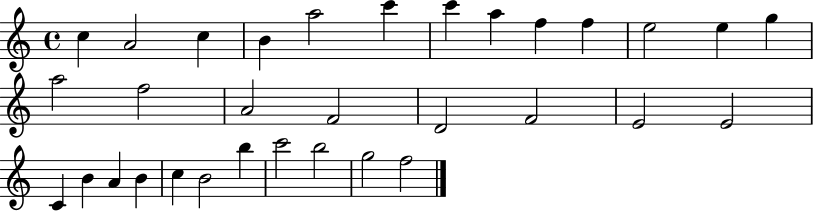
X:1
T:
M:C
L:1/8
K:C
c2 A4 c2 | B2 a4 c'2 | c'2 a2 f2 f2 | e4 e2 g2 |
a4 f4 | A4 F4 | D4 F4 | E4 E4 |
C2 B2 A2 B2 | c2 B4 b2 | c'4 b4 | g4 f4 |]